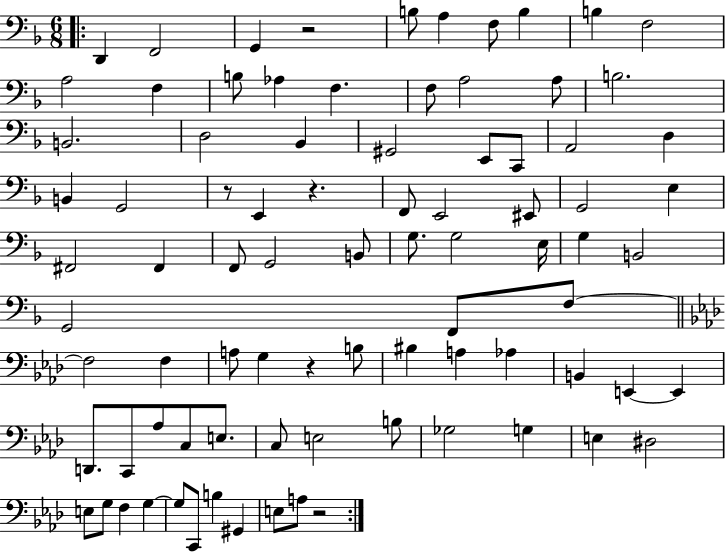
D2/q F2/h G2/q R/h B3/e A3/q F3/e B3/q B3/q F3/h A3/h F3/q B3/e Ab3/q F3/q. F3/e A3/h A3/e B3/h. B2/h. D3/h Bb2/q G#2/h E2/e C2/e A2/h D3/q B2/q G2/h R/e E2/q R/q. F2/e E2/h E#2/e G2/h E3/q F#2/h F#2/q F2/e G2/h B2/e G3/e. G3/h E3/s G3/q B2/h G2/h F2/e F3/e F3/h F3/q A3/e G3/q R/q B3/e B#3/q A3/q Ab3/q B2/q E2/q E2/q D2/e. C2/e Ab3/e C3/e E3/e. C3/e E3/h B3/e Gb3/h G3/q E3/q D#3/h E3/e G3/e F3/q G3/q G3/e C2/e B3/q G#2/q E3/e A3/e R/h